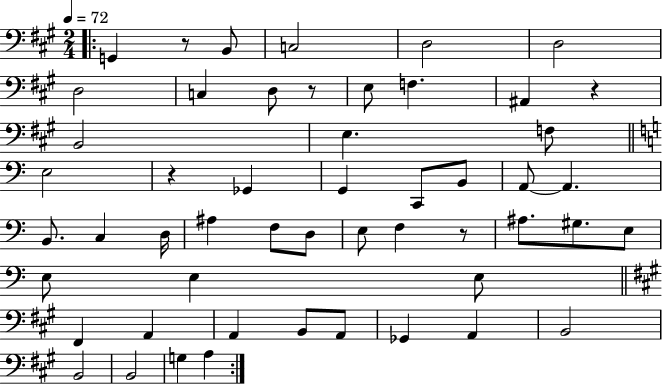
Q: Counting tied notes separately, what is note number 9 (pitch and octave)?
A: E3